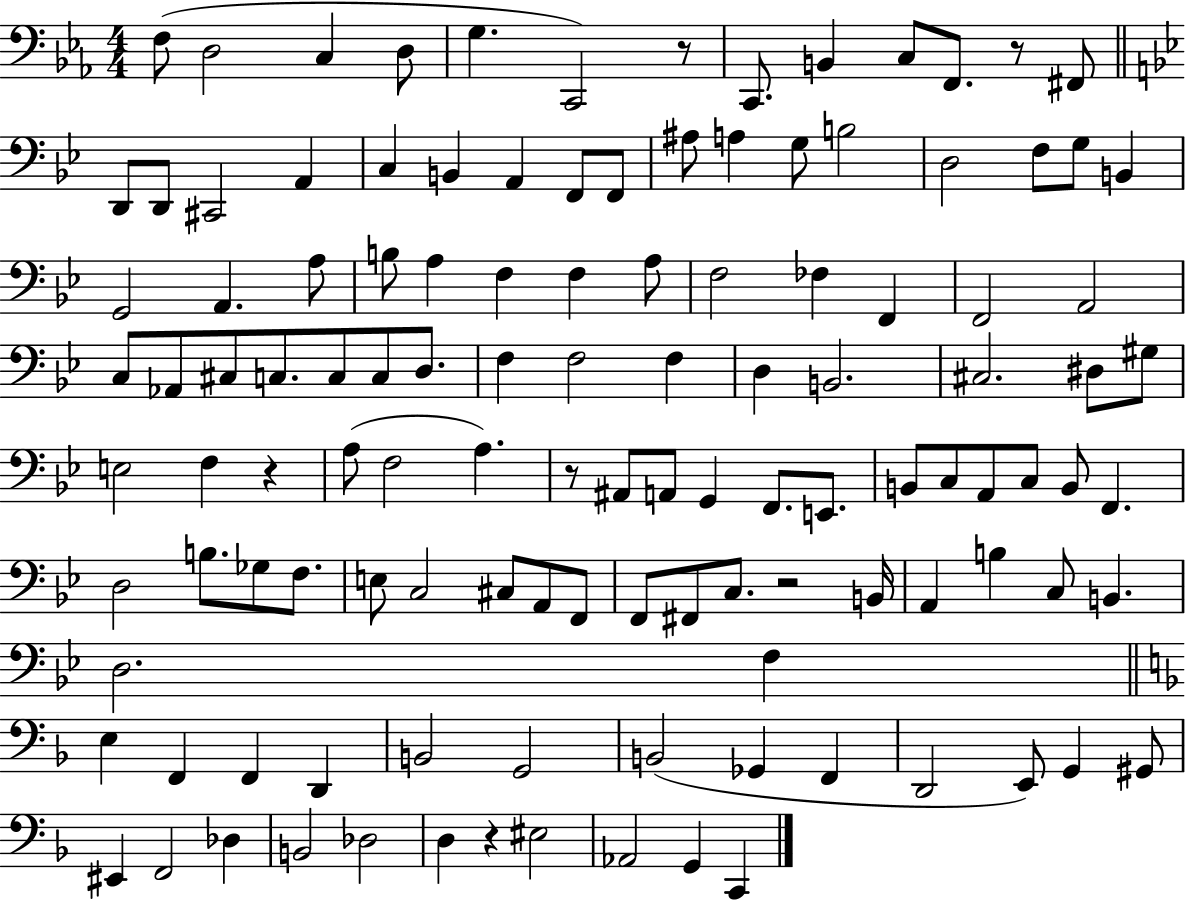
F3/e D3/h C3/q D3/e G3/q. C2/h R/e C2/e. B2/q C3/e F2/e. R/e F#2/e D2/e D2/e C#2/h A2/q C3/q B2/q A2/q F2/e F2/e A#3/e A3/q G3/e B3/h D3/h F3/e G3/e B2/q G2/h A2/q. A3/e B3/e A3/q F3/q F3/q A3/e F3/h Fb3/q F2/q F2/h A2/h C3/e Ab2/e C#3/e C3/e. C3/e C3/e D3/e. F3/q F3/h F3/q D3/q B2/h. C#3/h. D#3/e G#3/e E3/h F3/q R/q A3/e F3/h A3/q. R/e A#2/e A2/e G2/q F2/e. E2/e. B2/e C3/e A2/e C3/e B2/e F2/q. D3/h B3/e. Gb3/e F3/e. E3/e C3/h C#3/e A2/e F2/e F2/e F#2/e C3/e. R/h B2/s A2/q B3/q C3/e B2/q. D3/h. F3/q E3/q F2/q F2/q D2/q B2/h G2/h B2/h Gb2/q F2/q D2/h E2/e G2/q G#2/e E#2/q F2/h Db3/q B2/h Db3/h D3/q R/q E#3/h Ab2/h G2/q C2/q